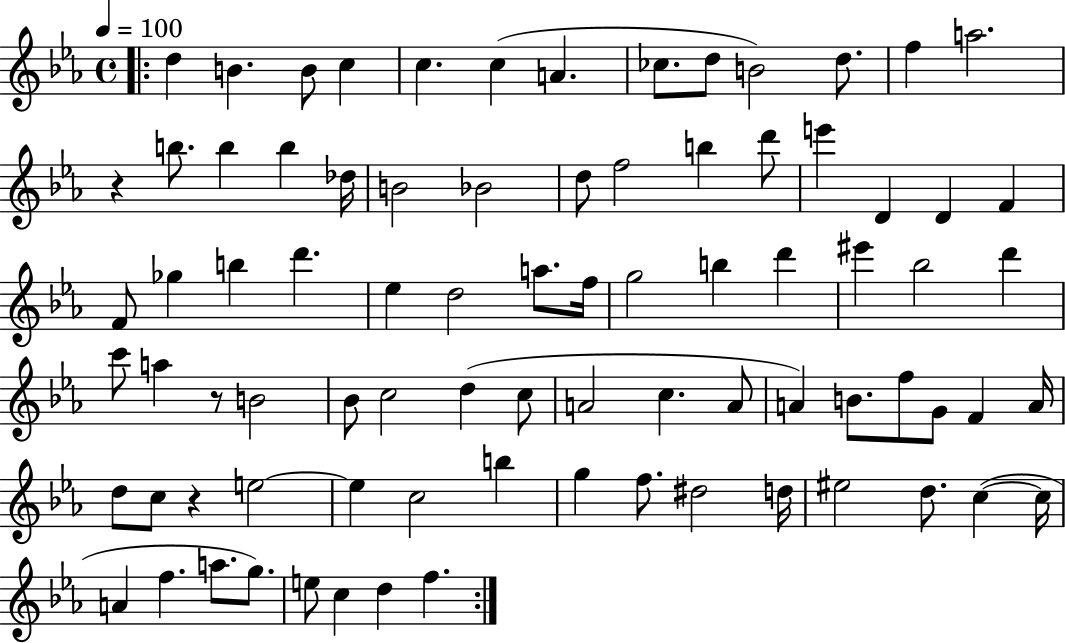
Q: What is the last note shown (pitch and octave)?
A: F5